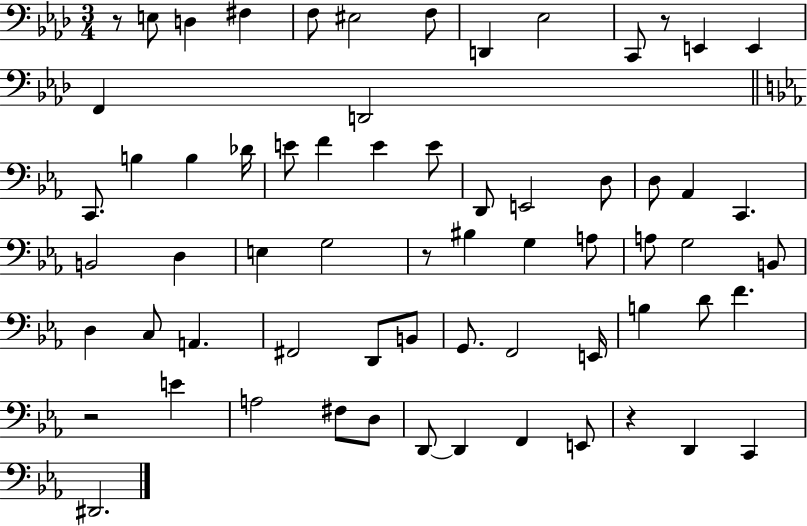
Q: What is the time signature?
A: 3/4